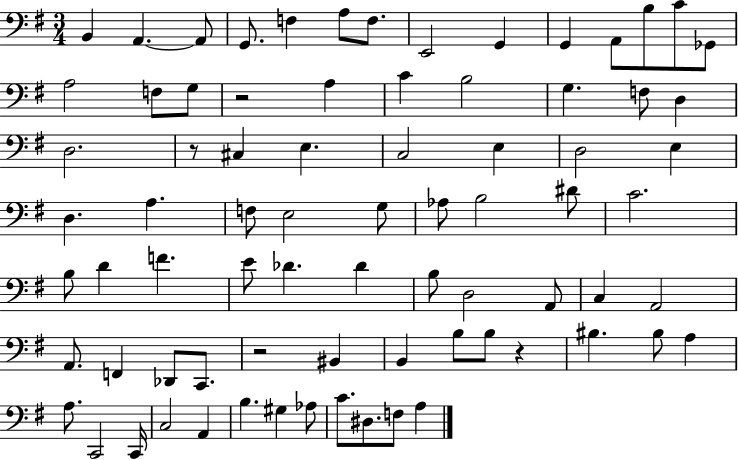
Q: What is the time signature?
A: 3/4